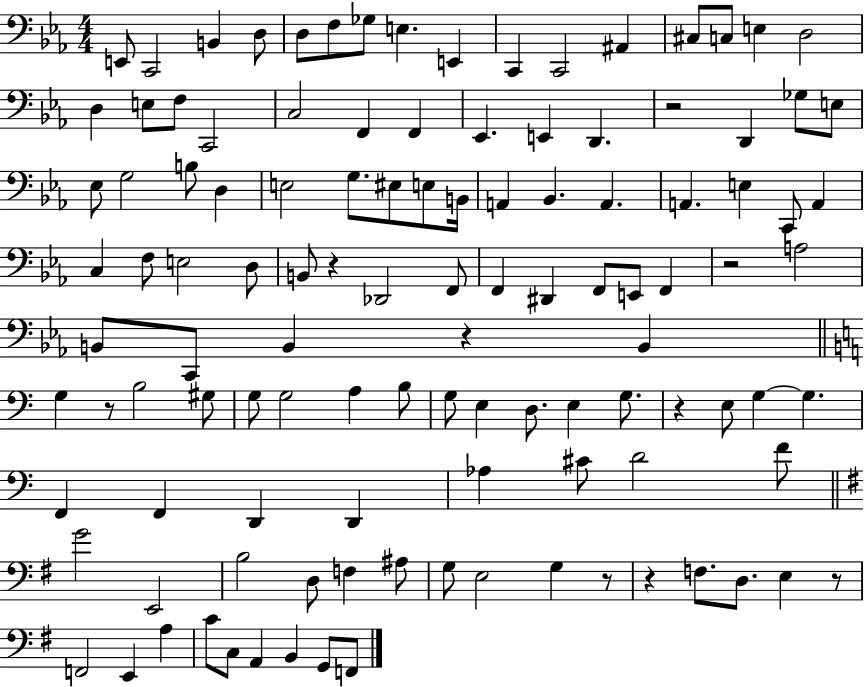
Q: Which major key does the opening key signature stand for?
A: Eb major